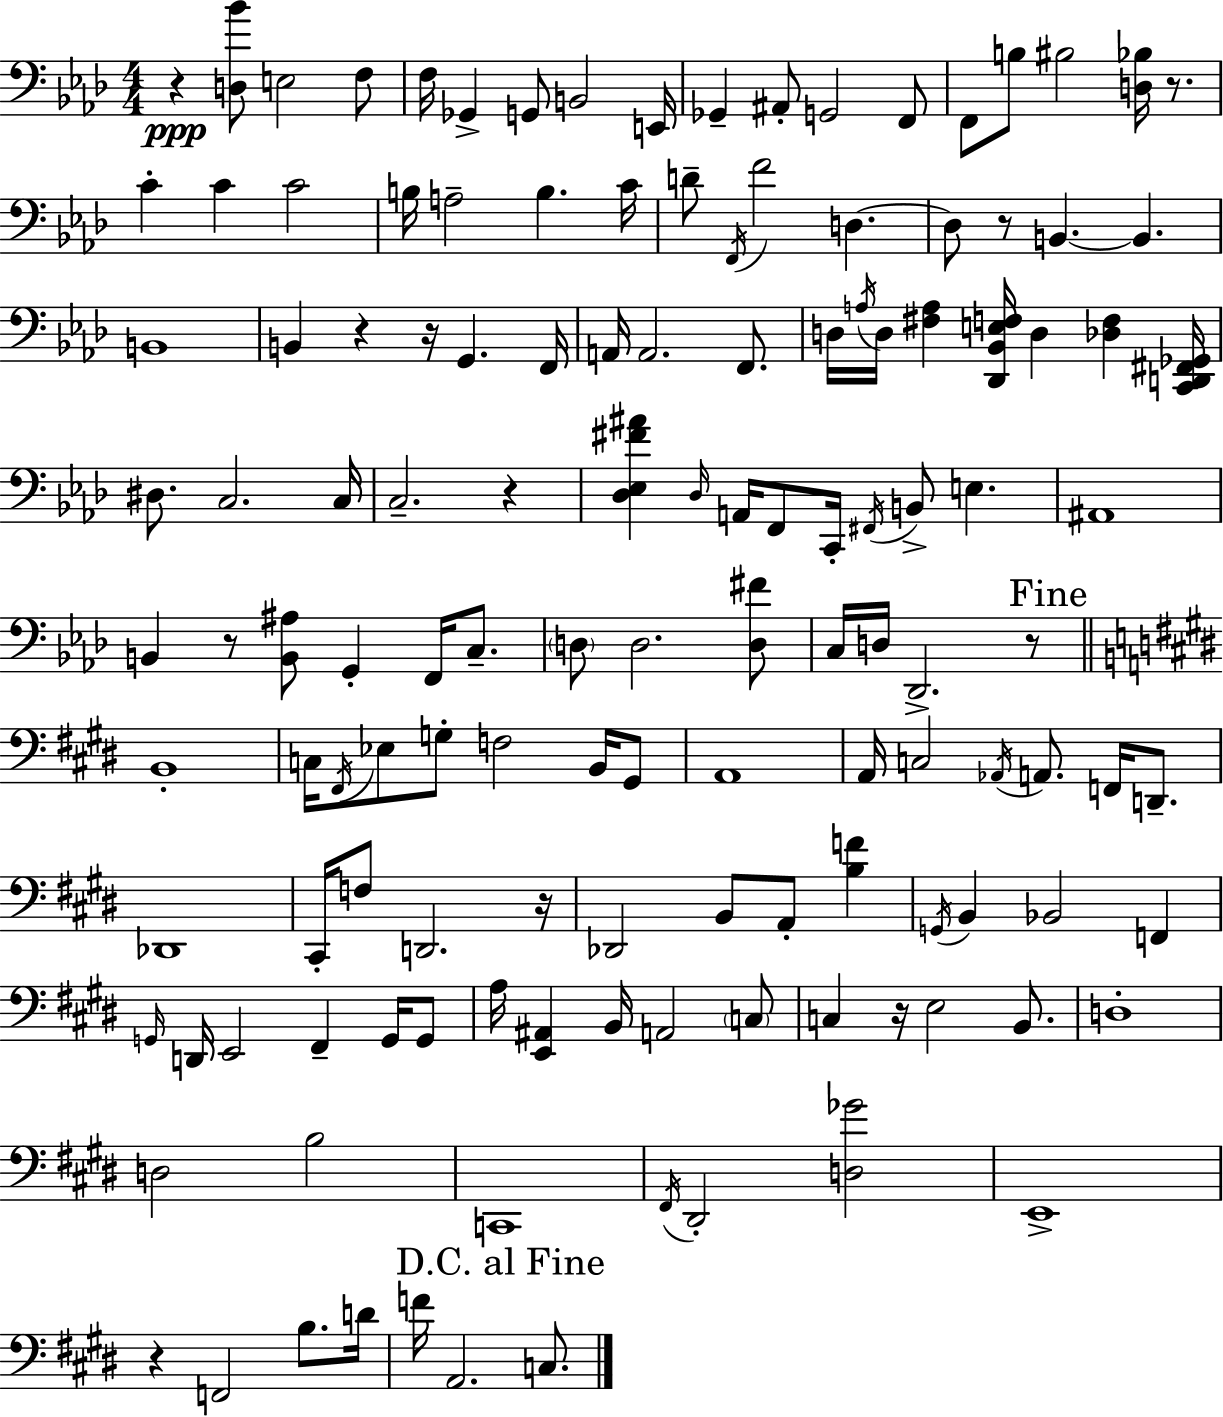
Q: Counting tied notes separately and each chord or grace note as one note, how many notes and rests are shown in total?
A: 135